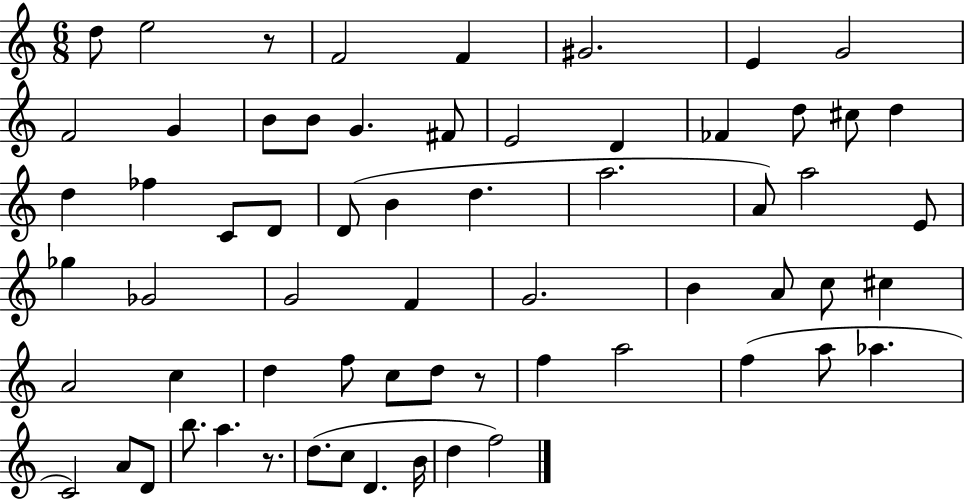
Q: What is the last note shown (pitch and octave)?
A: F5